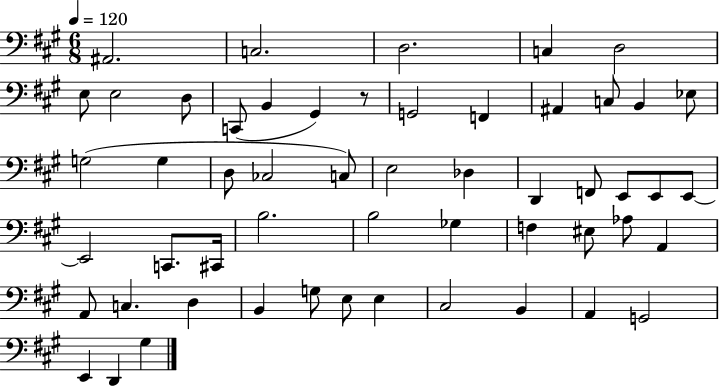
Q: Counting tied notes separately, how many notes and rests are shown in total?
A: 54